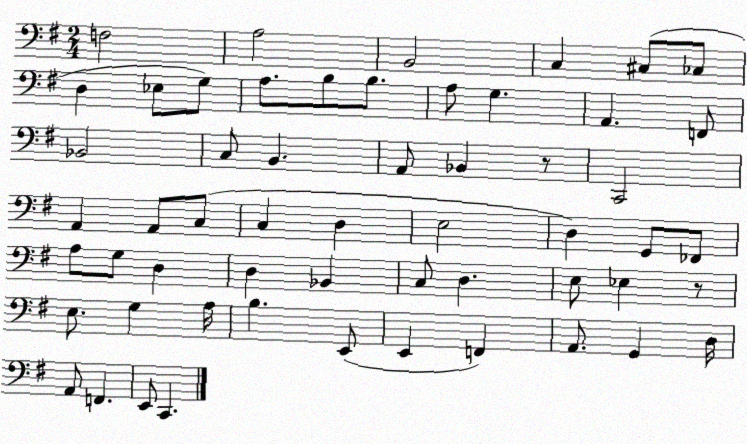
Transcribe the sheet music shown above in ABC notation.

X:1
T:
M:2/4
L:1/8
K:G clef=bass
=F,4 | A,4 | B,,4 | C,2 (^C, _C, |
D,2 _E, G,) | A,3/2 B, B,3/2 | A, G,3 | A,,3 =F,, |
_B,,4 | C, B,,3 | A,, _B,,2 z | C,,4 |
A,,2 A,, (C, | C,2 D,2 | E,4 | D,2) G,, _F,, |
A, G, D,2 | D,2 _B,,2 | C, D,3 | E, _E,2 z |
E,3/2 G,2 A,/2 | B,3 (E,, | E,,2 =F,,2) | A,,3/2 G,,2 D,/2 |
A,, =F,,3 | E,, C,,3 |]